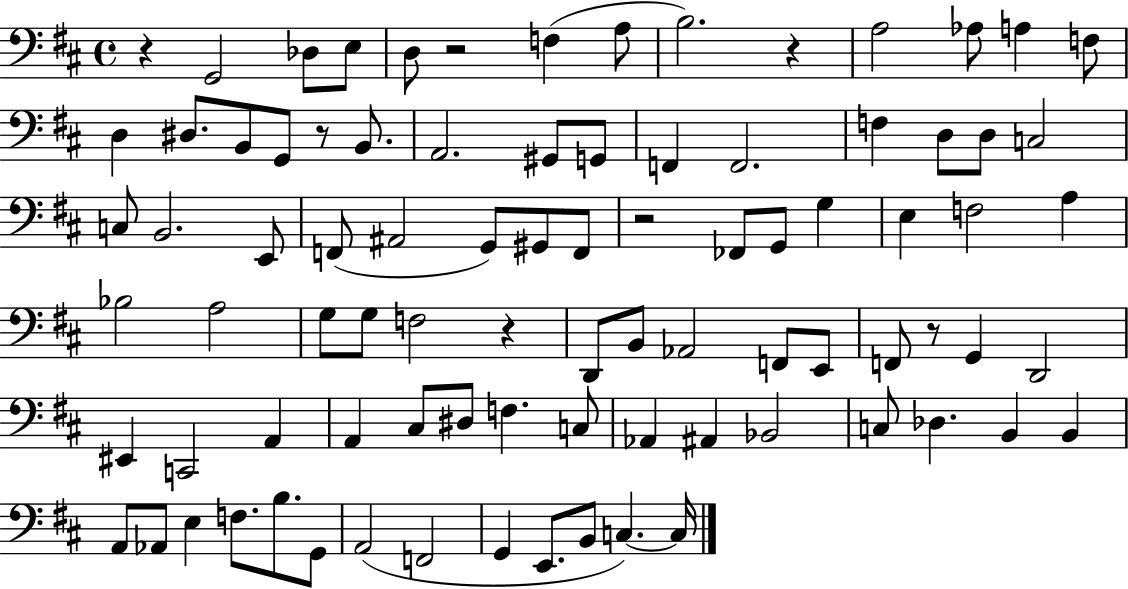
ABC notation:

X:1
T:
M:C
L:1/8
K:D clef=bass
z2 G,,4 _D, E, | D, z4 (=F,2 A, | B,6) z2 | A,4 _A, =A,2 =F, |
D,2 ^D,3/2 B,, G,, z B,,3/2 | A,,6 ^G,, =G,, | =F,,2 =F,,6 | =F,2 D, D, =C,4 |
=C, B,,6 E,, | (=F,, ^A,,4 G,,) ^G,, =F,, | z4 _F,, G,, G,2 | E,2 =F,4 A,2 |
_B,4 A,4 | G, G, =F,4 z2 | D,, B,, _A,,4 =F,, E,, | =F,, z G,,2 D,,4 |
^E,,2 =C,,4 A,,2 | A,,2 C, ^D, =F,3 =C, | _A,,2 ^A,,2 _B,,4 | =C, _D,3 B,,2 B,,2 |
A,, _A,, E,2 =F,3/2 B,3/2 G,, | (A,,4 =F,,4 | G,,2 E,,3/2 B,, =C,3-) =C,/2 |]